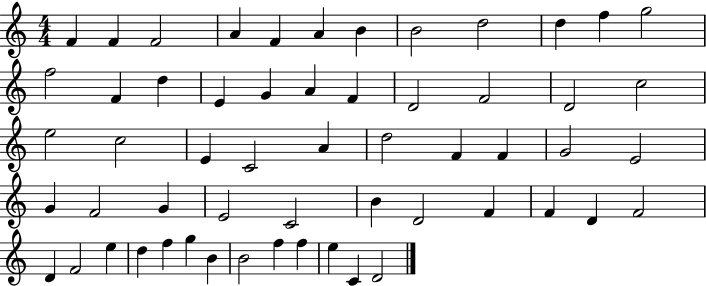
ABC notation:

X:1
T:
M:4/4
L:1/8
K:C
F2 F2 F4 | A2 F2 A2 B2 | B4 d4 | d2 f2 g4 |
f4 F2 d2 | E2 G2 A2 F2 | D4 F4 | D4 c4 |
e4 c4 | E2 C4 A2 | d4 F2 F2 | G4 E4 |
G2 F4 G2 | E4 C4 | B2 D4 F2 | F2 D2 F4 |
D2 F4 e2 | d2 f2 g2 B2 | B4 f2 f2 | e2 C2 D4 |]